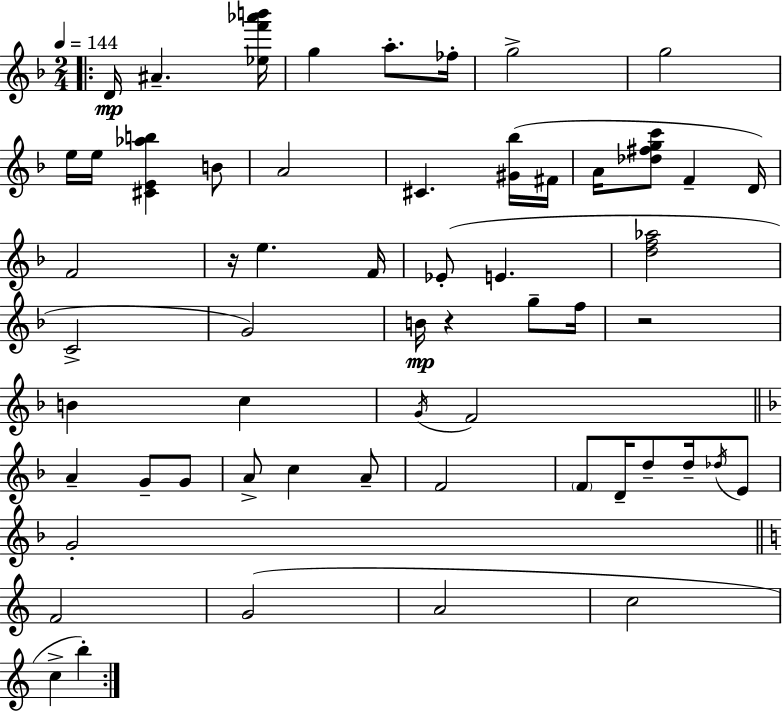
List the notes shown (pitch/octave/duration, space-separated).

D4/s A#4/q. [Eb5,F6,Ab6,B6]/s G5/q A5/e. Fb5/s G5/h G5/h E5/s E5/s [C#4,E4,Ab5,B5]/q B4/e A4/h C#4/q. [G#4,Bb5]/s F#4/s A4/s [Db5,F#5,G5,C6]/e F4/q D4/s F4/h R/s E5/q. F4/s Eb4/e E4/q. [D5,F5,Ab5]/h C4/h G4/h B4/s R/q G5/e F5/s R/h B4/q C5/q {G4/s} F4/h A4/q G4/e G4/e A4/e C5/q A4/e F4/h F4/e D4/s D5/e D5/s {Db5/s} E4/e G4/h F4/h G4/h A4/h C5/h C5/q B5/q